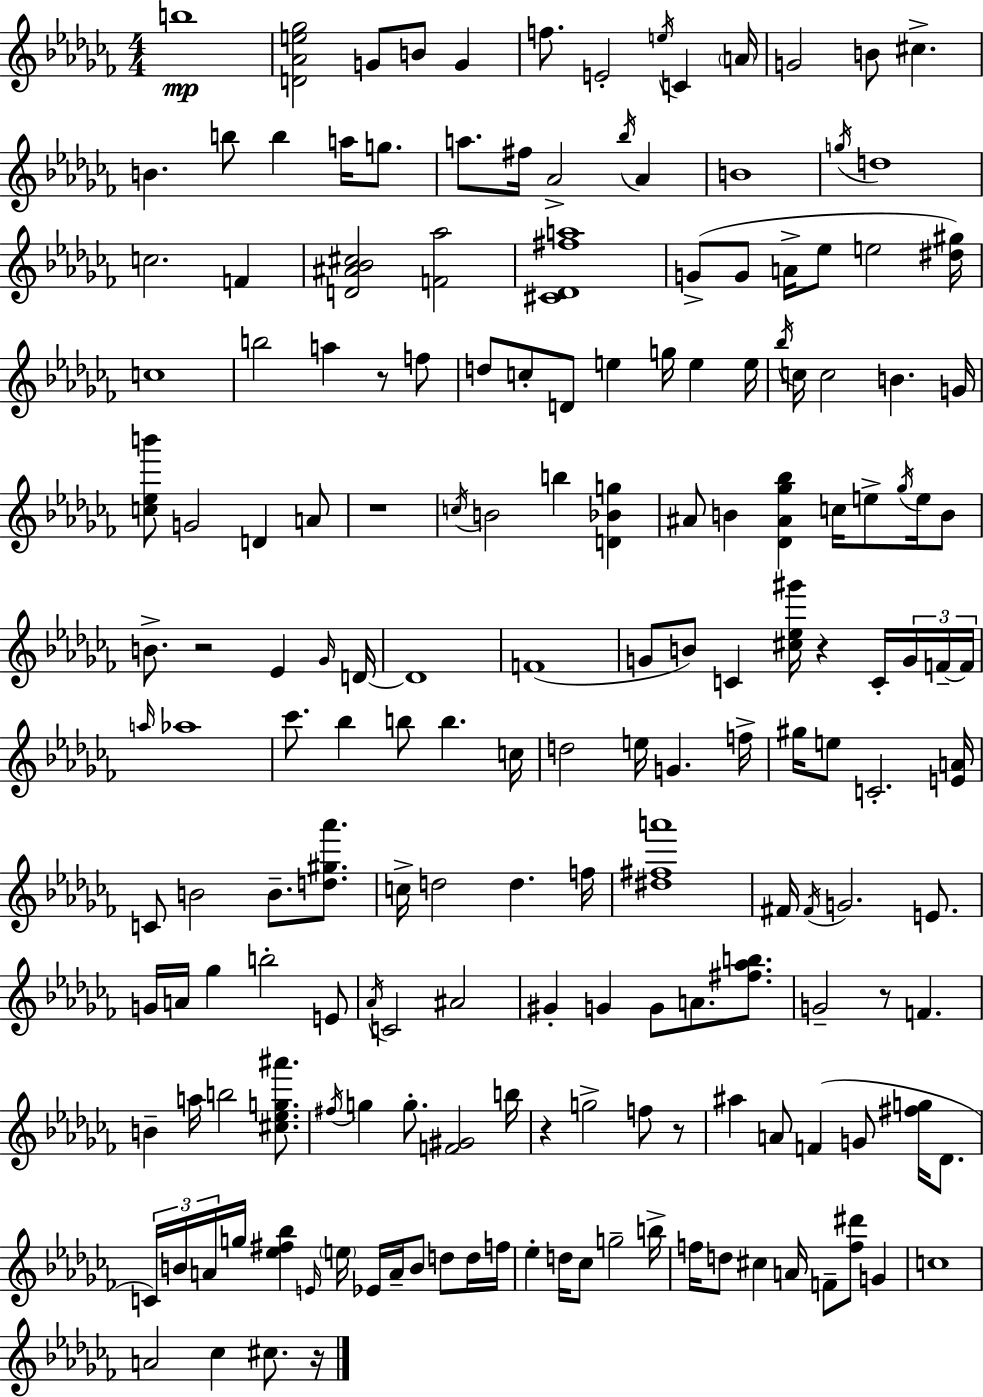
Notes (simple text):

B5/w [D4,Ab4,E5,Gb5]/h G4/e B4/e G4/q F5/e. E4/h {E5/s} C4/q A4/s G4/h B4/e C#5/q. B4/q. B5/e B5/q A5/s G5/e. A5/e. F#5/s Ab4/h {Bb5/s} Ab4/q B4/w {G5/s} D5/w C5/h. F4/q [D4,A#4,Bb4,C#5]/h [F4,Ab5]/h [C#4,Db4,F#5,A5]/w G4/e G4/e A4/s Eb5/e E5/h [D#5,G#5]/s C5/w B5/h A5/q R/e F5/e D5/e C5/e D4/e E5/q G5/s E5/q E5/s {Bb5/s} C5/s C5/h B4/q. G4/s [C5,Eb5,B6]/e G4/h D4/q A4/e R/w {C5/s} B4/h B5/q [D4,Bb4,G5]/q A#4/e B4/q [Db4,A#4,Gb5,Bb5]/q C5/s E5/e {Gb5/s} E5/s B4/e B4/e. R/h Eb4/q {Gb4/s} D4/s D4/w F4/w G4/e B4/e C4/q [C#5,Eb5,G#6]/s R/q C4/s 3(G4/s F4/s F4/s) {A5/s} Ab5/w Cb6/e. Bb5/q B5/e B5/q. C5/s D5/h E5/s G4/q. F5/s G#5/s E5/e C4/h. [E4,A4]/s C4/e B4/h B4/e. [D5,G#5,Ab6]/e. C5/s D5/h D5/q. F5/s [D#5,F#5,A6]/w F#4/s {F#4/s} G4/h. E4/e. G4/s A4/s Gb5/q B5/h E4/e {Ab4/s} C4/h A#4/h G#4/q G4/q G4/e A4/e. [F#5,Ab5,B5]/e. G4/h R/e F4/q. B4/q A5/s B5/h [C#5,Eb5,G5,A#6]/e. {F#5/s} G5/q G5/e. [F4,G#4]/h B5/s R/q G5/h F5/e R/e A#5/q A4/e F4/q G4/e [F#5,G5]/s Db4/e. 3(C4/s B4/s A4/s) G5/s [Eb5,F#5,Bb5]/q {E4/s} E5/s Eb4/s A4/s B4/e D5/e D5/s F5/s Eb5/q D5/s Cb5/e G5/h B5/s F5/s D5/e C#5/q A4/s F4/e [F5,D#6]/e G4/q C5/w A4/h Cb5/q C#5/e. R/s